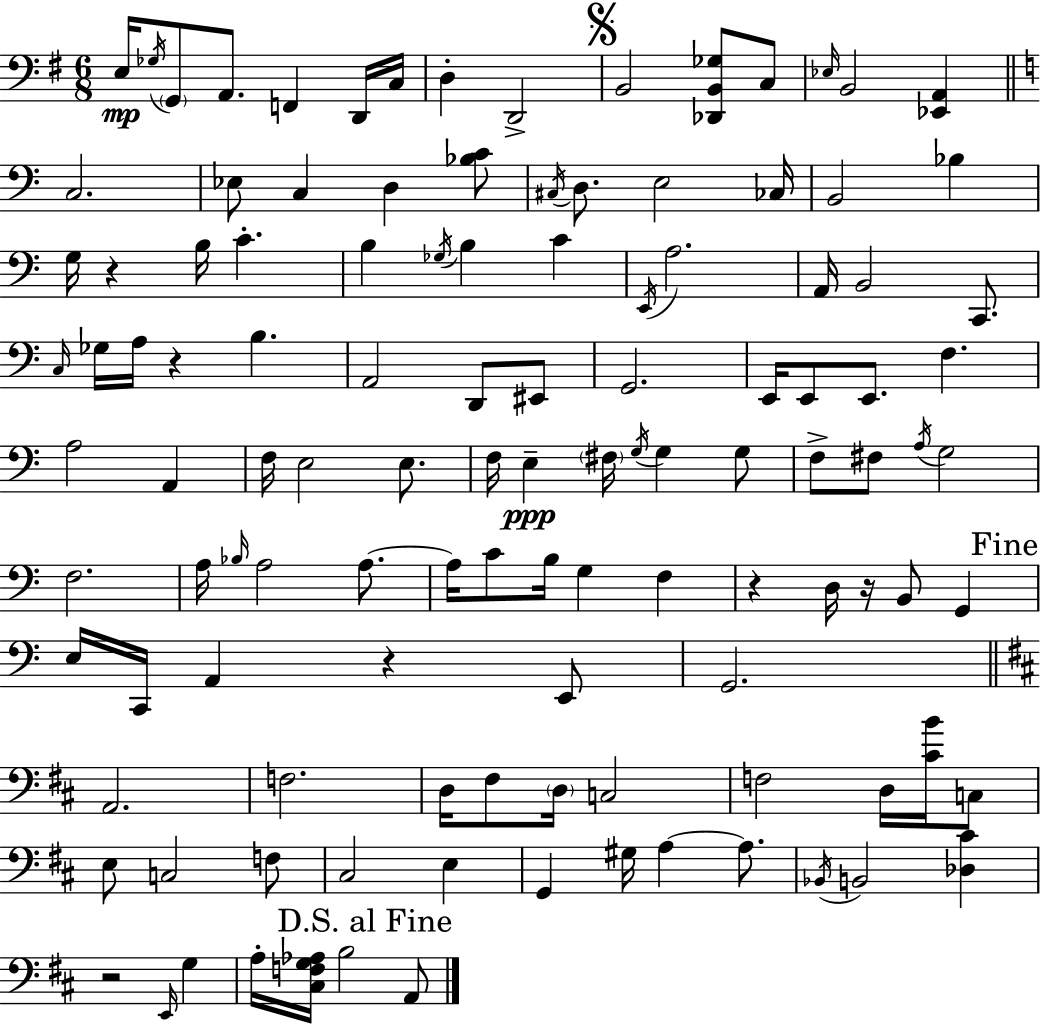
X:1
T:
M:6/8
L:1/8
K:G clef=bass
!mp!E,/2 {/_G,/2} =G,, A,,3/2 =F,,2 D,,/2 C,/2 | .D,2 !accent!D,,4 !segno!| B,,4 [_D,,B,,_G,] C, | {_E,/2} B,,4 [_E,,A,,]2 ||
K:Am clef=bass
C,6 | _E, C,2 D,2 [_B,C] | {/^C,/2} D,3/2 E,4 _C,/2 | B,,4 _B,2 |
G,/2 z2 B,/2 .C3 | B,2 {/_G,/2} B,2 C2 | {/E,,/2} A,6 | A,,/2 B,,4 C,,3/2 |
{C,/2} _G,/2 A,/2 z2 B,3 | A,,4 D,, ^E,, | G,,6 | E,,/2 E,, E,,3/2 F,3 |
A,4 A,,2 | F,/2 E,4 E,3/2 | F,/2 !ppp!!tenuto!E,2 ^F,/2 {/G,/2} G,2 G, | !accent!F, ^F, {/A,/2} G,4 |
F,6 | A,/2 {_B,/2} A,4 A,3/2- | A,/2 C B,/2 G,2 F,2 | z2 D,/2 z/2 B,, G,,2 "^Fine"|
E,/2 C,,/2 A,,2 z2 E,, | G,,6 ||
K:D clef=bass
A,,6 | =F,6 | D,/2 F, D,/2 =C,4 | =F,4 D,/2 [CB]/2 =C, |
E, =C,4 =F, | C,4 E,2 | G,,2 ^G,/2 A,2- A,3/2 | {/_B,,/2} =B,,4 [_D,C]2 |
z4 {E,,/2} G,2 | .A,/2 [C,=F,G,_A,]/2 B,4 =A,, "^D.S. al Fine"|]